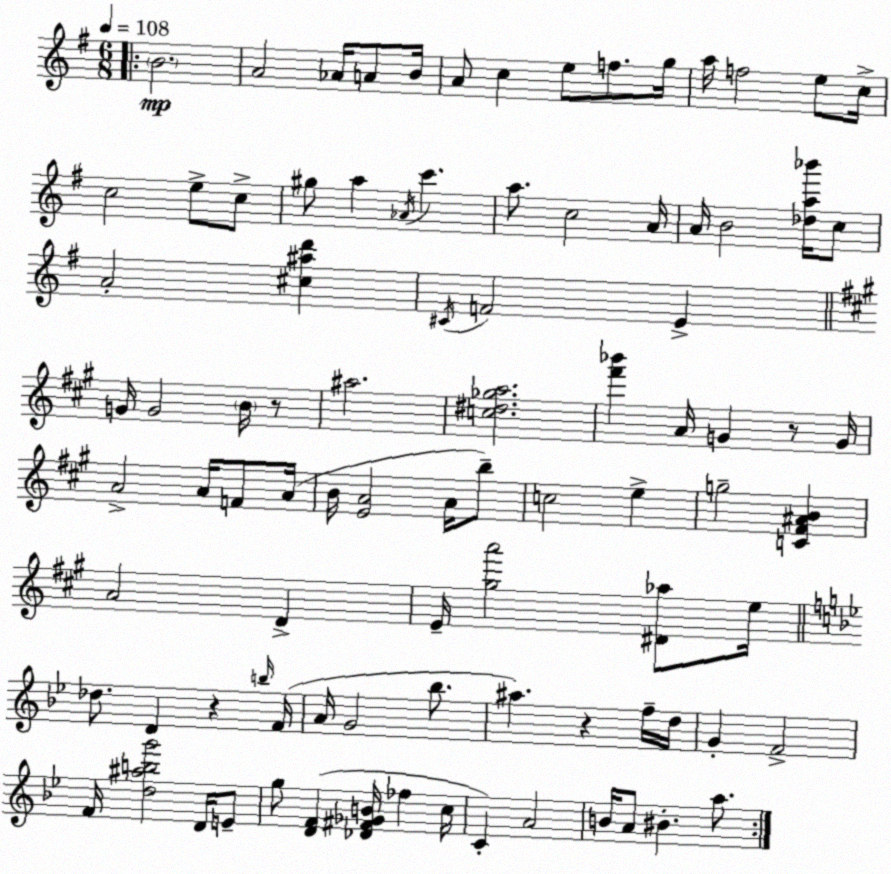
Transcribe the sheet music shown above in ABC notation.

X:1
T:
M:6/8
L:1/8
Q:1/4=108
K:G
|: !mp!B6 | A4 _A/2 =A B/2 | A c2 e =f3/2 g/2 | a/2 =f4 e !accent!c/2 |
c4 !accent!e !accent!c | ^g a2 {/_A/2} c'3 | a3/2 c4 A/2 | A/2 B4 [_da_b']/2 c |
.A4 [^c^ad']2 | {/^C/2} =F4 !accent!E2 ||
K:A
=G/2 =G4 B/2 z | ^a6 | [=c^d_ga]6 | [f'_b']2 A/2 =G2 z =G/2 |
!accent!A4 A/2 =F (A/2 | B/2 [EA]4 A/2 !tenuto!b) | =c4 !accent!e2 | !tenuto!=g4 [=CF^AB]2 |
A4 !accent!D2 | !tenuto!E/2 [ga']4 [^D_a] e/2 ||
K:Gm
_d3/2 =D2 z2 {=b/2} (F/2 | A/2 G4 b3/2 | ^a3) z2 !tenuto!f/2 d/2 | .G2 !accent!F4 |
F/2 [d^a=bg']4 D/2 !tenuto!=E | g ([DF]2 [_D^F_G=B]/2 _f2 c/2 | .C2) A4 | =B/2 A .^B3 a3/2 :|